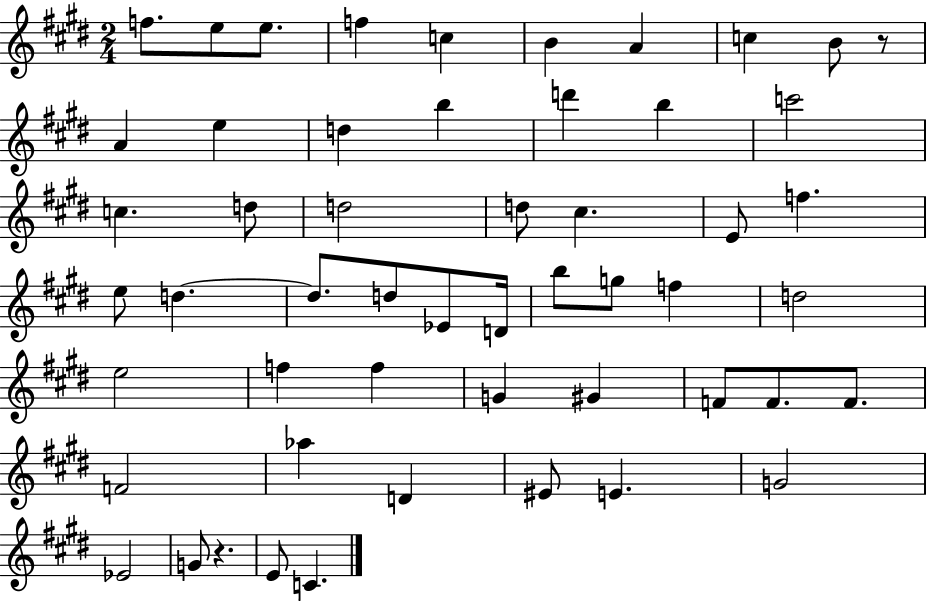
{
  \clef treble
  \numericTimeSignature
  \time 2/4
  \key e \major
  f''8. e''8 e''8. | f''4 c''4 | b'4 a'4 | c''4 b'8 r8 | \break a'4 e''4 | d''4 b''4 | d'''4 b''4 | c'''2 | \break c''4. d''8 | d''2 | d''8 cis''4. | e'8 f''4. | \break e''8 d''4.~ | d''8. d''8 ees'8 d'16 | b''8 g''8 f''4 | d''2 | \break e''2 | f''4 f''4 | g'4 gis'4 | f'8 f'8. f'8. | \break f'2 | aes''4 d'4 | eis'8 e'4. | g'2 | \break ees'2 | g'8 r4. | e'8 c'4. | \bar "|."
}